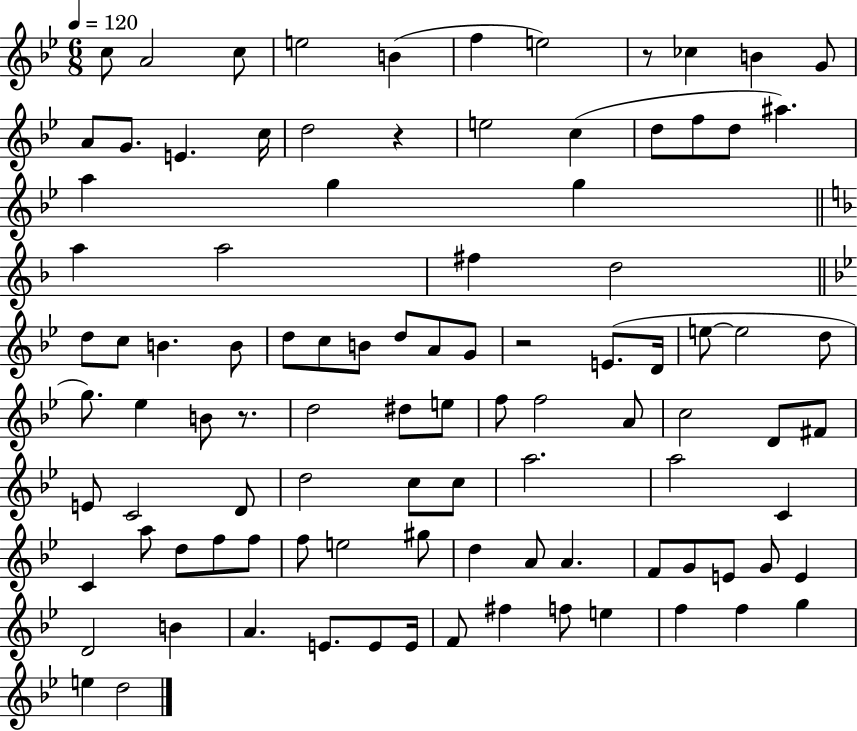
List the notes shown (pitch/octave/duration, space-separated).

C5/e A4/h C5/e E5/h B4/q F5/q E5/h R/e Cb5/q B4/q G4/e A4/e G4/e. E4/q. C5/s D5/h R/q E5/h C5/q D5/e F5/e D5/e A#5/q. A5/q G5/q G5/q A5/q A5/h F#5/q D5/h D5/e C5/e B4/q. B4/e D5/e C5/e B4/e D5/e A4/e G4/e R/h E4/e. D4/s E5/e E5/h D5/e G5/e. Eb5/q B4/e R/e. D5/h D#5/e E5/e F5/e F5/h A4/e C5/h D4/e F#4/e E4/e C4/h D4/e D5/h C5/e C5/e A5/h. A5/h C4/q C4/q A5/e D5/e F5/e F5/e F5/e E5/h G#5/e D5/q A4/e A4/q. F4/e G4/e E4/e G4/e E4/q D4/h B4/q A4/q. E4/e. E4/e E4/s F4/e F#5/q F5/e E5/q F5/q F5/q G5/q E5/q D5/h